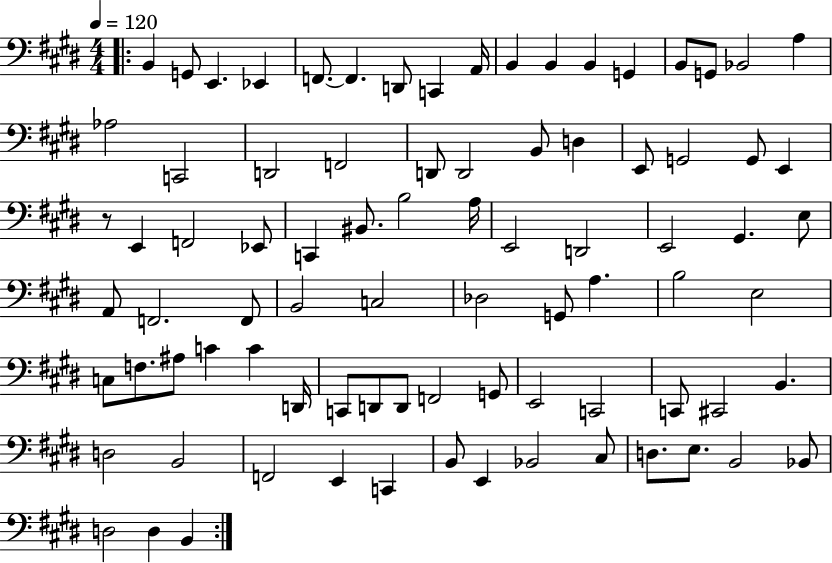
X:1
T:
M:4/4
L:1/8
Q:1/4=120
K:E clef=bass
|: B,,2 =G,, E,,3 _E,,2 | =F,,3/2- =F,,3 =D,, =C,,2 A,,/2 | B,,2 B,,2 B,,2 =G,,2 | B,, =G,, _B,,4 A,2 |
_A,4 =C,,4 | =D,,4 =F,,4 | =D,, =D,,4 B,, =D,2 | E,, =G,,4 =G,, E,,2 |
z E,,2 =F,,4 _E,, | =C,,2 ^B,,3/2 =B,4 A,/2 | E,,4 =D,,4 | E,,4 G,,3 E, |
A,, =F,,6 =F,, | B,,4 =C,4 | _D,4 =G,, A,3 | B,4 E,4 |
=C, =F,3/2 ^A, =C2 =C2 =D,,/2 | =C,, =D,, =D,, =F,,4 =G,, | E,,4 =C,,4 | =C,, ^C,,4 B,,3 |
=D,4 B,,4 | =F,,4 E,,2 =C,,2 | B,, E,,2 _B,,4 C, | =D,3/2 E,3/2 B,,4 _B,, |
=D,4 =D,2 B,,2 :|